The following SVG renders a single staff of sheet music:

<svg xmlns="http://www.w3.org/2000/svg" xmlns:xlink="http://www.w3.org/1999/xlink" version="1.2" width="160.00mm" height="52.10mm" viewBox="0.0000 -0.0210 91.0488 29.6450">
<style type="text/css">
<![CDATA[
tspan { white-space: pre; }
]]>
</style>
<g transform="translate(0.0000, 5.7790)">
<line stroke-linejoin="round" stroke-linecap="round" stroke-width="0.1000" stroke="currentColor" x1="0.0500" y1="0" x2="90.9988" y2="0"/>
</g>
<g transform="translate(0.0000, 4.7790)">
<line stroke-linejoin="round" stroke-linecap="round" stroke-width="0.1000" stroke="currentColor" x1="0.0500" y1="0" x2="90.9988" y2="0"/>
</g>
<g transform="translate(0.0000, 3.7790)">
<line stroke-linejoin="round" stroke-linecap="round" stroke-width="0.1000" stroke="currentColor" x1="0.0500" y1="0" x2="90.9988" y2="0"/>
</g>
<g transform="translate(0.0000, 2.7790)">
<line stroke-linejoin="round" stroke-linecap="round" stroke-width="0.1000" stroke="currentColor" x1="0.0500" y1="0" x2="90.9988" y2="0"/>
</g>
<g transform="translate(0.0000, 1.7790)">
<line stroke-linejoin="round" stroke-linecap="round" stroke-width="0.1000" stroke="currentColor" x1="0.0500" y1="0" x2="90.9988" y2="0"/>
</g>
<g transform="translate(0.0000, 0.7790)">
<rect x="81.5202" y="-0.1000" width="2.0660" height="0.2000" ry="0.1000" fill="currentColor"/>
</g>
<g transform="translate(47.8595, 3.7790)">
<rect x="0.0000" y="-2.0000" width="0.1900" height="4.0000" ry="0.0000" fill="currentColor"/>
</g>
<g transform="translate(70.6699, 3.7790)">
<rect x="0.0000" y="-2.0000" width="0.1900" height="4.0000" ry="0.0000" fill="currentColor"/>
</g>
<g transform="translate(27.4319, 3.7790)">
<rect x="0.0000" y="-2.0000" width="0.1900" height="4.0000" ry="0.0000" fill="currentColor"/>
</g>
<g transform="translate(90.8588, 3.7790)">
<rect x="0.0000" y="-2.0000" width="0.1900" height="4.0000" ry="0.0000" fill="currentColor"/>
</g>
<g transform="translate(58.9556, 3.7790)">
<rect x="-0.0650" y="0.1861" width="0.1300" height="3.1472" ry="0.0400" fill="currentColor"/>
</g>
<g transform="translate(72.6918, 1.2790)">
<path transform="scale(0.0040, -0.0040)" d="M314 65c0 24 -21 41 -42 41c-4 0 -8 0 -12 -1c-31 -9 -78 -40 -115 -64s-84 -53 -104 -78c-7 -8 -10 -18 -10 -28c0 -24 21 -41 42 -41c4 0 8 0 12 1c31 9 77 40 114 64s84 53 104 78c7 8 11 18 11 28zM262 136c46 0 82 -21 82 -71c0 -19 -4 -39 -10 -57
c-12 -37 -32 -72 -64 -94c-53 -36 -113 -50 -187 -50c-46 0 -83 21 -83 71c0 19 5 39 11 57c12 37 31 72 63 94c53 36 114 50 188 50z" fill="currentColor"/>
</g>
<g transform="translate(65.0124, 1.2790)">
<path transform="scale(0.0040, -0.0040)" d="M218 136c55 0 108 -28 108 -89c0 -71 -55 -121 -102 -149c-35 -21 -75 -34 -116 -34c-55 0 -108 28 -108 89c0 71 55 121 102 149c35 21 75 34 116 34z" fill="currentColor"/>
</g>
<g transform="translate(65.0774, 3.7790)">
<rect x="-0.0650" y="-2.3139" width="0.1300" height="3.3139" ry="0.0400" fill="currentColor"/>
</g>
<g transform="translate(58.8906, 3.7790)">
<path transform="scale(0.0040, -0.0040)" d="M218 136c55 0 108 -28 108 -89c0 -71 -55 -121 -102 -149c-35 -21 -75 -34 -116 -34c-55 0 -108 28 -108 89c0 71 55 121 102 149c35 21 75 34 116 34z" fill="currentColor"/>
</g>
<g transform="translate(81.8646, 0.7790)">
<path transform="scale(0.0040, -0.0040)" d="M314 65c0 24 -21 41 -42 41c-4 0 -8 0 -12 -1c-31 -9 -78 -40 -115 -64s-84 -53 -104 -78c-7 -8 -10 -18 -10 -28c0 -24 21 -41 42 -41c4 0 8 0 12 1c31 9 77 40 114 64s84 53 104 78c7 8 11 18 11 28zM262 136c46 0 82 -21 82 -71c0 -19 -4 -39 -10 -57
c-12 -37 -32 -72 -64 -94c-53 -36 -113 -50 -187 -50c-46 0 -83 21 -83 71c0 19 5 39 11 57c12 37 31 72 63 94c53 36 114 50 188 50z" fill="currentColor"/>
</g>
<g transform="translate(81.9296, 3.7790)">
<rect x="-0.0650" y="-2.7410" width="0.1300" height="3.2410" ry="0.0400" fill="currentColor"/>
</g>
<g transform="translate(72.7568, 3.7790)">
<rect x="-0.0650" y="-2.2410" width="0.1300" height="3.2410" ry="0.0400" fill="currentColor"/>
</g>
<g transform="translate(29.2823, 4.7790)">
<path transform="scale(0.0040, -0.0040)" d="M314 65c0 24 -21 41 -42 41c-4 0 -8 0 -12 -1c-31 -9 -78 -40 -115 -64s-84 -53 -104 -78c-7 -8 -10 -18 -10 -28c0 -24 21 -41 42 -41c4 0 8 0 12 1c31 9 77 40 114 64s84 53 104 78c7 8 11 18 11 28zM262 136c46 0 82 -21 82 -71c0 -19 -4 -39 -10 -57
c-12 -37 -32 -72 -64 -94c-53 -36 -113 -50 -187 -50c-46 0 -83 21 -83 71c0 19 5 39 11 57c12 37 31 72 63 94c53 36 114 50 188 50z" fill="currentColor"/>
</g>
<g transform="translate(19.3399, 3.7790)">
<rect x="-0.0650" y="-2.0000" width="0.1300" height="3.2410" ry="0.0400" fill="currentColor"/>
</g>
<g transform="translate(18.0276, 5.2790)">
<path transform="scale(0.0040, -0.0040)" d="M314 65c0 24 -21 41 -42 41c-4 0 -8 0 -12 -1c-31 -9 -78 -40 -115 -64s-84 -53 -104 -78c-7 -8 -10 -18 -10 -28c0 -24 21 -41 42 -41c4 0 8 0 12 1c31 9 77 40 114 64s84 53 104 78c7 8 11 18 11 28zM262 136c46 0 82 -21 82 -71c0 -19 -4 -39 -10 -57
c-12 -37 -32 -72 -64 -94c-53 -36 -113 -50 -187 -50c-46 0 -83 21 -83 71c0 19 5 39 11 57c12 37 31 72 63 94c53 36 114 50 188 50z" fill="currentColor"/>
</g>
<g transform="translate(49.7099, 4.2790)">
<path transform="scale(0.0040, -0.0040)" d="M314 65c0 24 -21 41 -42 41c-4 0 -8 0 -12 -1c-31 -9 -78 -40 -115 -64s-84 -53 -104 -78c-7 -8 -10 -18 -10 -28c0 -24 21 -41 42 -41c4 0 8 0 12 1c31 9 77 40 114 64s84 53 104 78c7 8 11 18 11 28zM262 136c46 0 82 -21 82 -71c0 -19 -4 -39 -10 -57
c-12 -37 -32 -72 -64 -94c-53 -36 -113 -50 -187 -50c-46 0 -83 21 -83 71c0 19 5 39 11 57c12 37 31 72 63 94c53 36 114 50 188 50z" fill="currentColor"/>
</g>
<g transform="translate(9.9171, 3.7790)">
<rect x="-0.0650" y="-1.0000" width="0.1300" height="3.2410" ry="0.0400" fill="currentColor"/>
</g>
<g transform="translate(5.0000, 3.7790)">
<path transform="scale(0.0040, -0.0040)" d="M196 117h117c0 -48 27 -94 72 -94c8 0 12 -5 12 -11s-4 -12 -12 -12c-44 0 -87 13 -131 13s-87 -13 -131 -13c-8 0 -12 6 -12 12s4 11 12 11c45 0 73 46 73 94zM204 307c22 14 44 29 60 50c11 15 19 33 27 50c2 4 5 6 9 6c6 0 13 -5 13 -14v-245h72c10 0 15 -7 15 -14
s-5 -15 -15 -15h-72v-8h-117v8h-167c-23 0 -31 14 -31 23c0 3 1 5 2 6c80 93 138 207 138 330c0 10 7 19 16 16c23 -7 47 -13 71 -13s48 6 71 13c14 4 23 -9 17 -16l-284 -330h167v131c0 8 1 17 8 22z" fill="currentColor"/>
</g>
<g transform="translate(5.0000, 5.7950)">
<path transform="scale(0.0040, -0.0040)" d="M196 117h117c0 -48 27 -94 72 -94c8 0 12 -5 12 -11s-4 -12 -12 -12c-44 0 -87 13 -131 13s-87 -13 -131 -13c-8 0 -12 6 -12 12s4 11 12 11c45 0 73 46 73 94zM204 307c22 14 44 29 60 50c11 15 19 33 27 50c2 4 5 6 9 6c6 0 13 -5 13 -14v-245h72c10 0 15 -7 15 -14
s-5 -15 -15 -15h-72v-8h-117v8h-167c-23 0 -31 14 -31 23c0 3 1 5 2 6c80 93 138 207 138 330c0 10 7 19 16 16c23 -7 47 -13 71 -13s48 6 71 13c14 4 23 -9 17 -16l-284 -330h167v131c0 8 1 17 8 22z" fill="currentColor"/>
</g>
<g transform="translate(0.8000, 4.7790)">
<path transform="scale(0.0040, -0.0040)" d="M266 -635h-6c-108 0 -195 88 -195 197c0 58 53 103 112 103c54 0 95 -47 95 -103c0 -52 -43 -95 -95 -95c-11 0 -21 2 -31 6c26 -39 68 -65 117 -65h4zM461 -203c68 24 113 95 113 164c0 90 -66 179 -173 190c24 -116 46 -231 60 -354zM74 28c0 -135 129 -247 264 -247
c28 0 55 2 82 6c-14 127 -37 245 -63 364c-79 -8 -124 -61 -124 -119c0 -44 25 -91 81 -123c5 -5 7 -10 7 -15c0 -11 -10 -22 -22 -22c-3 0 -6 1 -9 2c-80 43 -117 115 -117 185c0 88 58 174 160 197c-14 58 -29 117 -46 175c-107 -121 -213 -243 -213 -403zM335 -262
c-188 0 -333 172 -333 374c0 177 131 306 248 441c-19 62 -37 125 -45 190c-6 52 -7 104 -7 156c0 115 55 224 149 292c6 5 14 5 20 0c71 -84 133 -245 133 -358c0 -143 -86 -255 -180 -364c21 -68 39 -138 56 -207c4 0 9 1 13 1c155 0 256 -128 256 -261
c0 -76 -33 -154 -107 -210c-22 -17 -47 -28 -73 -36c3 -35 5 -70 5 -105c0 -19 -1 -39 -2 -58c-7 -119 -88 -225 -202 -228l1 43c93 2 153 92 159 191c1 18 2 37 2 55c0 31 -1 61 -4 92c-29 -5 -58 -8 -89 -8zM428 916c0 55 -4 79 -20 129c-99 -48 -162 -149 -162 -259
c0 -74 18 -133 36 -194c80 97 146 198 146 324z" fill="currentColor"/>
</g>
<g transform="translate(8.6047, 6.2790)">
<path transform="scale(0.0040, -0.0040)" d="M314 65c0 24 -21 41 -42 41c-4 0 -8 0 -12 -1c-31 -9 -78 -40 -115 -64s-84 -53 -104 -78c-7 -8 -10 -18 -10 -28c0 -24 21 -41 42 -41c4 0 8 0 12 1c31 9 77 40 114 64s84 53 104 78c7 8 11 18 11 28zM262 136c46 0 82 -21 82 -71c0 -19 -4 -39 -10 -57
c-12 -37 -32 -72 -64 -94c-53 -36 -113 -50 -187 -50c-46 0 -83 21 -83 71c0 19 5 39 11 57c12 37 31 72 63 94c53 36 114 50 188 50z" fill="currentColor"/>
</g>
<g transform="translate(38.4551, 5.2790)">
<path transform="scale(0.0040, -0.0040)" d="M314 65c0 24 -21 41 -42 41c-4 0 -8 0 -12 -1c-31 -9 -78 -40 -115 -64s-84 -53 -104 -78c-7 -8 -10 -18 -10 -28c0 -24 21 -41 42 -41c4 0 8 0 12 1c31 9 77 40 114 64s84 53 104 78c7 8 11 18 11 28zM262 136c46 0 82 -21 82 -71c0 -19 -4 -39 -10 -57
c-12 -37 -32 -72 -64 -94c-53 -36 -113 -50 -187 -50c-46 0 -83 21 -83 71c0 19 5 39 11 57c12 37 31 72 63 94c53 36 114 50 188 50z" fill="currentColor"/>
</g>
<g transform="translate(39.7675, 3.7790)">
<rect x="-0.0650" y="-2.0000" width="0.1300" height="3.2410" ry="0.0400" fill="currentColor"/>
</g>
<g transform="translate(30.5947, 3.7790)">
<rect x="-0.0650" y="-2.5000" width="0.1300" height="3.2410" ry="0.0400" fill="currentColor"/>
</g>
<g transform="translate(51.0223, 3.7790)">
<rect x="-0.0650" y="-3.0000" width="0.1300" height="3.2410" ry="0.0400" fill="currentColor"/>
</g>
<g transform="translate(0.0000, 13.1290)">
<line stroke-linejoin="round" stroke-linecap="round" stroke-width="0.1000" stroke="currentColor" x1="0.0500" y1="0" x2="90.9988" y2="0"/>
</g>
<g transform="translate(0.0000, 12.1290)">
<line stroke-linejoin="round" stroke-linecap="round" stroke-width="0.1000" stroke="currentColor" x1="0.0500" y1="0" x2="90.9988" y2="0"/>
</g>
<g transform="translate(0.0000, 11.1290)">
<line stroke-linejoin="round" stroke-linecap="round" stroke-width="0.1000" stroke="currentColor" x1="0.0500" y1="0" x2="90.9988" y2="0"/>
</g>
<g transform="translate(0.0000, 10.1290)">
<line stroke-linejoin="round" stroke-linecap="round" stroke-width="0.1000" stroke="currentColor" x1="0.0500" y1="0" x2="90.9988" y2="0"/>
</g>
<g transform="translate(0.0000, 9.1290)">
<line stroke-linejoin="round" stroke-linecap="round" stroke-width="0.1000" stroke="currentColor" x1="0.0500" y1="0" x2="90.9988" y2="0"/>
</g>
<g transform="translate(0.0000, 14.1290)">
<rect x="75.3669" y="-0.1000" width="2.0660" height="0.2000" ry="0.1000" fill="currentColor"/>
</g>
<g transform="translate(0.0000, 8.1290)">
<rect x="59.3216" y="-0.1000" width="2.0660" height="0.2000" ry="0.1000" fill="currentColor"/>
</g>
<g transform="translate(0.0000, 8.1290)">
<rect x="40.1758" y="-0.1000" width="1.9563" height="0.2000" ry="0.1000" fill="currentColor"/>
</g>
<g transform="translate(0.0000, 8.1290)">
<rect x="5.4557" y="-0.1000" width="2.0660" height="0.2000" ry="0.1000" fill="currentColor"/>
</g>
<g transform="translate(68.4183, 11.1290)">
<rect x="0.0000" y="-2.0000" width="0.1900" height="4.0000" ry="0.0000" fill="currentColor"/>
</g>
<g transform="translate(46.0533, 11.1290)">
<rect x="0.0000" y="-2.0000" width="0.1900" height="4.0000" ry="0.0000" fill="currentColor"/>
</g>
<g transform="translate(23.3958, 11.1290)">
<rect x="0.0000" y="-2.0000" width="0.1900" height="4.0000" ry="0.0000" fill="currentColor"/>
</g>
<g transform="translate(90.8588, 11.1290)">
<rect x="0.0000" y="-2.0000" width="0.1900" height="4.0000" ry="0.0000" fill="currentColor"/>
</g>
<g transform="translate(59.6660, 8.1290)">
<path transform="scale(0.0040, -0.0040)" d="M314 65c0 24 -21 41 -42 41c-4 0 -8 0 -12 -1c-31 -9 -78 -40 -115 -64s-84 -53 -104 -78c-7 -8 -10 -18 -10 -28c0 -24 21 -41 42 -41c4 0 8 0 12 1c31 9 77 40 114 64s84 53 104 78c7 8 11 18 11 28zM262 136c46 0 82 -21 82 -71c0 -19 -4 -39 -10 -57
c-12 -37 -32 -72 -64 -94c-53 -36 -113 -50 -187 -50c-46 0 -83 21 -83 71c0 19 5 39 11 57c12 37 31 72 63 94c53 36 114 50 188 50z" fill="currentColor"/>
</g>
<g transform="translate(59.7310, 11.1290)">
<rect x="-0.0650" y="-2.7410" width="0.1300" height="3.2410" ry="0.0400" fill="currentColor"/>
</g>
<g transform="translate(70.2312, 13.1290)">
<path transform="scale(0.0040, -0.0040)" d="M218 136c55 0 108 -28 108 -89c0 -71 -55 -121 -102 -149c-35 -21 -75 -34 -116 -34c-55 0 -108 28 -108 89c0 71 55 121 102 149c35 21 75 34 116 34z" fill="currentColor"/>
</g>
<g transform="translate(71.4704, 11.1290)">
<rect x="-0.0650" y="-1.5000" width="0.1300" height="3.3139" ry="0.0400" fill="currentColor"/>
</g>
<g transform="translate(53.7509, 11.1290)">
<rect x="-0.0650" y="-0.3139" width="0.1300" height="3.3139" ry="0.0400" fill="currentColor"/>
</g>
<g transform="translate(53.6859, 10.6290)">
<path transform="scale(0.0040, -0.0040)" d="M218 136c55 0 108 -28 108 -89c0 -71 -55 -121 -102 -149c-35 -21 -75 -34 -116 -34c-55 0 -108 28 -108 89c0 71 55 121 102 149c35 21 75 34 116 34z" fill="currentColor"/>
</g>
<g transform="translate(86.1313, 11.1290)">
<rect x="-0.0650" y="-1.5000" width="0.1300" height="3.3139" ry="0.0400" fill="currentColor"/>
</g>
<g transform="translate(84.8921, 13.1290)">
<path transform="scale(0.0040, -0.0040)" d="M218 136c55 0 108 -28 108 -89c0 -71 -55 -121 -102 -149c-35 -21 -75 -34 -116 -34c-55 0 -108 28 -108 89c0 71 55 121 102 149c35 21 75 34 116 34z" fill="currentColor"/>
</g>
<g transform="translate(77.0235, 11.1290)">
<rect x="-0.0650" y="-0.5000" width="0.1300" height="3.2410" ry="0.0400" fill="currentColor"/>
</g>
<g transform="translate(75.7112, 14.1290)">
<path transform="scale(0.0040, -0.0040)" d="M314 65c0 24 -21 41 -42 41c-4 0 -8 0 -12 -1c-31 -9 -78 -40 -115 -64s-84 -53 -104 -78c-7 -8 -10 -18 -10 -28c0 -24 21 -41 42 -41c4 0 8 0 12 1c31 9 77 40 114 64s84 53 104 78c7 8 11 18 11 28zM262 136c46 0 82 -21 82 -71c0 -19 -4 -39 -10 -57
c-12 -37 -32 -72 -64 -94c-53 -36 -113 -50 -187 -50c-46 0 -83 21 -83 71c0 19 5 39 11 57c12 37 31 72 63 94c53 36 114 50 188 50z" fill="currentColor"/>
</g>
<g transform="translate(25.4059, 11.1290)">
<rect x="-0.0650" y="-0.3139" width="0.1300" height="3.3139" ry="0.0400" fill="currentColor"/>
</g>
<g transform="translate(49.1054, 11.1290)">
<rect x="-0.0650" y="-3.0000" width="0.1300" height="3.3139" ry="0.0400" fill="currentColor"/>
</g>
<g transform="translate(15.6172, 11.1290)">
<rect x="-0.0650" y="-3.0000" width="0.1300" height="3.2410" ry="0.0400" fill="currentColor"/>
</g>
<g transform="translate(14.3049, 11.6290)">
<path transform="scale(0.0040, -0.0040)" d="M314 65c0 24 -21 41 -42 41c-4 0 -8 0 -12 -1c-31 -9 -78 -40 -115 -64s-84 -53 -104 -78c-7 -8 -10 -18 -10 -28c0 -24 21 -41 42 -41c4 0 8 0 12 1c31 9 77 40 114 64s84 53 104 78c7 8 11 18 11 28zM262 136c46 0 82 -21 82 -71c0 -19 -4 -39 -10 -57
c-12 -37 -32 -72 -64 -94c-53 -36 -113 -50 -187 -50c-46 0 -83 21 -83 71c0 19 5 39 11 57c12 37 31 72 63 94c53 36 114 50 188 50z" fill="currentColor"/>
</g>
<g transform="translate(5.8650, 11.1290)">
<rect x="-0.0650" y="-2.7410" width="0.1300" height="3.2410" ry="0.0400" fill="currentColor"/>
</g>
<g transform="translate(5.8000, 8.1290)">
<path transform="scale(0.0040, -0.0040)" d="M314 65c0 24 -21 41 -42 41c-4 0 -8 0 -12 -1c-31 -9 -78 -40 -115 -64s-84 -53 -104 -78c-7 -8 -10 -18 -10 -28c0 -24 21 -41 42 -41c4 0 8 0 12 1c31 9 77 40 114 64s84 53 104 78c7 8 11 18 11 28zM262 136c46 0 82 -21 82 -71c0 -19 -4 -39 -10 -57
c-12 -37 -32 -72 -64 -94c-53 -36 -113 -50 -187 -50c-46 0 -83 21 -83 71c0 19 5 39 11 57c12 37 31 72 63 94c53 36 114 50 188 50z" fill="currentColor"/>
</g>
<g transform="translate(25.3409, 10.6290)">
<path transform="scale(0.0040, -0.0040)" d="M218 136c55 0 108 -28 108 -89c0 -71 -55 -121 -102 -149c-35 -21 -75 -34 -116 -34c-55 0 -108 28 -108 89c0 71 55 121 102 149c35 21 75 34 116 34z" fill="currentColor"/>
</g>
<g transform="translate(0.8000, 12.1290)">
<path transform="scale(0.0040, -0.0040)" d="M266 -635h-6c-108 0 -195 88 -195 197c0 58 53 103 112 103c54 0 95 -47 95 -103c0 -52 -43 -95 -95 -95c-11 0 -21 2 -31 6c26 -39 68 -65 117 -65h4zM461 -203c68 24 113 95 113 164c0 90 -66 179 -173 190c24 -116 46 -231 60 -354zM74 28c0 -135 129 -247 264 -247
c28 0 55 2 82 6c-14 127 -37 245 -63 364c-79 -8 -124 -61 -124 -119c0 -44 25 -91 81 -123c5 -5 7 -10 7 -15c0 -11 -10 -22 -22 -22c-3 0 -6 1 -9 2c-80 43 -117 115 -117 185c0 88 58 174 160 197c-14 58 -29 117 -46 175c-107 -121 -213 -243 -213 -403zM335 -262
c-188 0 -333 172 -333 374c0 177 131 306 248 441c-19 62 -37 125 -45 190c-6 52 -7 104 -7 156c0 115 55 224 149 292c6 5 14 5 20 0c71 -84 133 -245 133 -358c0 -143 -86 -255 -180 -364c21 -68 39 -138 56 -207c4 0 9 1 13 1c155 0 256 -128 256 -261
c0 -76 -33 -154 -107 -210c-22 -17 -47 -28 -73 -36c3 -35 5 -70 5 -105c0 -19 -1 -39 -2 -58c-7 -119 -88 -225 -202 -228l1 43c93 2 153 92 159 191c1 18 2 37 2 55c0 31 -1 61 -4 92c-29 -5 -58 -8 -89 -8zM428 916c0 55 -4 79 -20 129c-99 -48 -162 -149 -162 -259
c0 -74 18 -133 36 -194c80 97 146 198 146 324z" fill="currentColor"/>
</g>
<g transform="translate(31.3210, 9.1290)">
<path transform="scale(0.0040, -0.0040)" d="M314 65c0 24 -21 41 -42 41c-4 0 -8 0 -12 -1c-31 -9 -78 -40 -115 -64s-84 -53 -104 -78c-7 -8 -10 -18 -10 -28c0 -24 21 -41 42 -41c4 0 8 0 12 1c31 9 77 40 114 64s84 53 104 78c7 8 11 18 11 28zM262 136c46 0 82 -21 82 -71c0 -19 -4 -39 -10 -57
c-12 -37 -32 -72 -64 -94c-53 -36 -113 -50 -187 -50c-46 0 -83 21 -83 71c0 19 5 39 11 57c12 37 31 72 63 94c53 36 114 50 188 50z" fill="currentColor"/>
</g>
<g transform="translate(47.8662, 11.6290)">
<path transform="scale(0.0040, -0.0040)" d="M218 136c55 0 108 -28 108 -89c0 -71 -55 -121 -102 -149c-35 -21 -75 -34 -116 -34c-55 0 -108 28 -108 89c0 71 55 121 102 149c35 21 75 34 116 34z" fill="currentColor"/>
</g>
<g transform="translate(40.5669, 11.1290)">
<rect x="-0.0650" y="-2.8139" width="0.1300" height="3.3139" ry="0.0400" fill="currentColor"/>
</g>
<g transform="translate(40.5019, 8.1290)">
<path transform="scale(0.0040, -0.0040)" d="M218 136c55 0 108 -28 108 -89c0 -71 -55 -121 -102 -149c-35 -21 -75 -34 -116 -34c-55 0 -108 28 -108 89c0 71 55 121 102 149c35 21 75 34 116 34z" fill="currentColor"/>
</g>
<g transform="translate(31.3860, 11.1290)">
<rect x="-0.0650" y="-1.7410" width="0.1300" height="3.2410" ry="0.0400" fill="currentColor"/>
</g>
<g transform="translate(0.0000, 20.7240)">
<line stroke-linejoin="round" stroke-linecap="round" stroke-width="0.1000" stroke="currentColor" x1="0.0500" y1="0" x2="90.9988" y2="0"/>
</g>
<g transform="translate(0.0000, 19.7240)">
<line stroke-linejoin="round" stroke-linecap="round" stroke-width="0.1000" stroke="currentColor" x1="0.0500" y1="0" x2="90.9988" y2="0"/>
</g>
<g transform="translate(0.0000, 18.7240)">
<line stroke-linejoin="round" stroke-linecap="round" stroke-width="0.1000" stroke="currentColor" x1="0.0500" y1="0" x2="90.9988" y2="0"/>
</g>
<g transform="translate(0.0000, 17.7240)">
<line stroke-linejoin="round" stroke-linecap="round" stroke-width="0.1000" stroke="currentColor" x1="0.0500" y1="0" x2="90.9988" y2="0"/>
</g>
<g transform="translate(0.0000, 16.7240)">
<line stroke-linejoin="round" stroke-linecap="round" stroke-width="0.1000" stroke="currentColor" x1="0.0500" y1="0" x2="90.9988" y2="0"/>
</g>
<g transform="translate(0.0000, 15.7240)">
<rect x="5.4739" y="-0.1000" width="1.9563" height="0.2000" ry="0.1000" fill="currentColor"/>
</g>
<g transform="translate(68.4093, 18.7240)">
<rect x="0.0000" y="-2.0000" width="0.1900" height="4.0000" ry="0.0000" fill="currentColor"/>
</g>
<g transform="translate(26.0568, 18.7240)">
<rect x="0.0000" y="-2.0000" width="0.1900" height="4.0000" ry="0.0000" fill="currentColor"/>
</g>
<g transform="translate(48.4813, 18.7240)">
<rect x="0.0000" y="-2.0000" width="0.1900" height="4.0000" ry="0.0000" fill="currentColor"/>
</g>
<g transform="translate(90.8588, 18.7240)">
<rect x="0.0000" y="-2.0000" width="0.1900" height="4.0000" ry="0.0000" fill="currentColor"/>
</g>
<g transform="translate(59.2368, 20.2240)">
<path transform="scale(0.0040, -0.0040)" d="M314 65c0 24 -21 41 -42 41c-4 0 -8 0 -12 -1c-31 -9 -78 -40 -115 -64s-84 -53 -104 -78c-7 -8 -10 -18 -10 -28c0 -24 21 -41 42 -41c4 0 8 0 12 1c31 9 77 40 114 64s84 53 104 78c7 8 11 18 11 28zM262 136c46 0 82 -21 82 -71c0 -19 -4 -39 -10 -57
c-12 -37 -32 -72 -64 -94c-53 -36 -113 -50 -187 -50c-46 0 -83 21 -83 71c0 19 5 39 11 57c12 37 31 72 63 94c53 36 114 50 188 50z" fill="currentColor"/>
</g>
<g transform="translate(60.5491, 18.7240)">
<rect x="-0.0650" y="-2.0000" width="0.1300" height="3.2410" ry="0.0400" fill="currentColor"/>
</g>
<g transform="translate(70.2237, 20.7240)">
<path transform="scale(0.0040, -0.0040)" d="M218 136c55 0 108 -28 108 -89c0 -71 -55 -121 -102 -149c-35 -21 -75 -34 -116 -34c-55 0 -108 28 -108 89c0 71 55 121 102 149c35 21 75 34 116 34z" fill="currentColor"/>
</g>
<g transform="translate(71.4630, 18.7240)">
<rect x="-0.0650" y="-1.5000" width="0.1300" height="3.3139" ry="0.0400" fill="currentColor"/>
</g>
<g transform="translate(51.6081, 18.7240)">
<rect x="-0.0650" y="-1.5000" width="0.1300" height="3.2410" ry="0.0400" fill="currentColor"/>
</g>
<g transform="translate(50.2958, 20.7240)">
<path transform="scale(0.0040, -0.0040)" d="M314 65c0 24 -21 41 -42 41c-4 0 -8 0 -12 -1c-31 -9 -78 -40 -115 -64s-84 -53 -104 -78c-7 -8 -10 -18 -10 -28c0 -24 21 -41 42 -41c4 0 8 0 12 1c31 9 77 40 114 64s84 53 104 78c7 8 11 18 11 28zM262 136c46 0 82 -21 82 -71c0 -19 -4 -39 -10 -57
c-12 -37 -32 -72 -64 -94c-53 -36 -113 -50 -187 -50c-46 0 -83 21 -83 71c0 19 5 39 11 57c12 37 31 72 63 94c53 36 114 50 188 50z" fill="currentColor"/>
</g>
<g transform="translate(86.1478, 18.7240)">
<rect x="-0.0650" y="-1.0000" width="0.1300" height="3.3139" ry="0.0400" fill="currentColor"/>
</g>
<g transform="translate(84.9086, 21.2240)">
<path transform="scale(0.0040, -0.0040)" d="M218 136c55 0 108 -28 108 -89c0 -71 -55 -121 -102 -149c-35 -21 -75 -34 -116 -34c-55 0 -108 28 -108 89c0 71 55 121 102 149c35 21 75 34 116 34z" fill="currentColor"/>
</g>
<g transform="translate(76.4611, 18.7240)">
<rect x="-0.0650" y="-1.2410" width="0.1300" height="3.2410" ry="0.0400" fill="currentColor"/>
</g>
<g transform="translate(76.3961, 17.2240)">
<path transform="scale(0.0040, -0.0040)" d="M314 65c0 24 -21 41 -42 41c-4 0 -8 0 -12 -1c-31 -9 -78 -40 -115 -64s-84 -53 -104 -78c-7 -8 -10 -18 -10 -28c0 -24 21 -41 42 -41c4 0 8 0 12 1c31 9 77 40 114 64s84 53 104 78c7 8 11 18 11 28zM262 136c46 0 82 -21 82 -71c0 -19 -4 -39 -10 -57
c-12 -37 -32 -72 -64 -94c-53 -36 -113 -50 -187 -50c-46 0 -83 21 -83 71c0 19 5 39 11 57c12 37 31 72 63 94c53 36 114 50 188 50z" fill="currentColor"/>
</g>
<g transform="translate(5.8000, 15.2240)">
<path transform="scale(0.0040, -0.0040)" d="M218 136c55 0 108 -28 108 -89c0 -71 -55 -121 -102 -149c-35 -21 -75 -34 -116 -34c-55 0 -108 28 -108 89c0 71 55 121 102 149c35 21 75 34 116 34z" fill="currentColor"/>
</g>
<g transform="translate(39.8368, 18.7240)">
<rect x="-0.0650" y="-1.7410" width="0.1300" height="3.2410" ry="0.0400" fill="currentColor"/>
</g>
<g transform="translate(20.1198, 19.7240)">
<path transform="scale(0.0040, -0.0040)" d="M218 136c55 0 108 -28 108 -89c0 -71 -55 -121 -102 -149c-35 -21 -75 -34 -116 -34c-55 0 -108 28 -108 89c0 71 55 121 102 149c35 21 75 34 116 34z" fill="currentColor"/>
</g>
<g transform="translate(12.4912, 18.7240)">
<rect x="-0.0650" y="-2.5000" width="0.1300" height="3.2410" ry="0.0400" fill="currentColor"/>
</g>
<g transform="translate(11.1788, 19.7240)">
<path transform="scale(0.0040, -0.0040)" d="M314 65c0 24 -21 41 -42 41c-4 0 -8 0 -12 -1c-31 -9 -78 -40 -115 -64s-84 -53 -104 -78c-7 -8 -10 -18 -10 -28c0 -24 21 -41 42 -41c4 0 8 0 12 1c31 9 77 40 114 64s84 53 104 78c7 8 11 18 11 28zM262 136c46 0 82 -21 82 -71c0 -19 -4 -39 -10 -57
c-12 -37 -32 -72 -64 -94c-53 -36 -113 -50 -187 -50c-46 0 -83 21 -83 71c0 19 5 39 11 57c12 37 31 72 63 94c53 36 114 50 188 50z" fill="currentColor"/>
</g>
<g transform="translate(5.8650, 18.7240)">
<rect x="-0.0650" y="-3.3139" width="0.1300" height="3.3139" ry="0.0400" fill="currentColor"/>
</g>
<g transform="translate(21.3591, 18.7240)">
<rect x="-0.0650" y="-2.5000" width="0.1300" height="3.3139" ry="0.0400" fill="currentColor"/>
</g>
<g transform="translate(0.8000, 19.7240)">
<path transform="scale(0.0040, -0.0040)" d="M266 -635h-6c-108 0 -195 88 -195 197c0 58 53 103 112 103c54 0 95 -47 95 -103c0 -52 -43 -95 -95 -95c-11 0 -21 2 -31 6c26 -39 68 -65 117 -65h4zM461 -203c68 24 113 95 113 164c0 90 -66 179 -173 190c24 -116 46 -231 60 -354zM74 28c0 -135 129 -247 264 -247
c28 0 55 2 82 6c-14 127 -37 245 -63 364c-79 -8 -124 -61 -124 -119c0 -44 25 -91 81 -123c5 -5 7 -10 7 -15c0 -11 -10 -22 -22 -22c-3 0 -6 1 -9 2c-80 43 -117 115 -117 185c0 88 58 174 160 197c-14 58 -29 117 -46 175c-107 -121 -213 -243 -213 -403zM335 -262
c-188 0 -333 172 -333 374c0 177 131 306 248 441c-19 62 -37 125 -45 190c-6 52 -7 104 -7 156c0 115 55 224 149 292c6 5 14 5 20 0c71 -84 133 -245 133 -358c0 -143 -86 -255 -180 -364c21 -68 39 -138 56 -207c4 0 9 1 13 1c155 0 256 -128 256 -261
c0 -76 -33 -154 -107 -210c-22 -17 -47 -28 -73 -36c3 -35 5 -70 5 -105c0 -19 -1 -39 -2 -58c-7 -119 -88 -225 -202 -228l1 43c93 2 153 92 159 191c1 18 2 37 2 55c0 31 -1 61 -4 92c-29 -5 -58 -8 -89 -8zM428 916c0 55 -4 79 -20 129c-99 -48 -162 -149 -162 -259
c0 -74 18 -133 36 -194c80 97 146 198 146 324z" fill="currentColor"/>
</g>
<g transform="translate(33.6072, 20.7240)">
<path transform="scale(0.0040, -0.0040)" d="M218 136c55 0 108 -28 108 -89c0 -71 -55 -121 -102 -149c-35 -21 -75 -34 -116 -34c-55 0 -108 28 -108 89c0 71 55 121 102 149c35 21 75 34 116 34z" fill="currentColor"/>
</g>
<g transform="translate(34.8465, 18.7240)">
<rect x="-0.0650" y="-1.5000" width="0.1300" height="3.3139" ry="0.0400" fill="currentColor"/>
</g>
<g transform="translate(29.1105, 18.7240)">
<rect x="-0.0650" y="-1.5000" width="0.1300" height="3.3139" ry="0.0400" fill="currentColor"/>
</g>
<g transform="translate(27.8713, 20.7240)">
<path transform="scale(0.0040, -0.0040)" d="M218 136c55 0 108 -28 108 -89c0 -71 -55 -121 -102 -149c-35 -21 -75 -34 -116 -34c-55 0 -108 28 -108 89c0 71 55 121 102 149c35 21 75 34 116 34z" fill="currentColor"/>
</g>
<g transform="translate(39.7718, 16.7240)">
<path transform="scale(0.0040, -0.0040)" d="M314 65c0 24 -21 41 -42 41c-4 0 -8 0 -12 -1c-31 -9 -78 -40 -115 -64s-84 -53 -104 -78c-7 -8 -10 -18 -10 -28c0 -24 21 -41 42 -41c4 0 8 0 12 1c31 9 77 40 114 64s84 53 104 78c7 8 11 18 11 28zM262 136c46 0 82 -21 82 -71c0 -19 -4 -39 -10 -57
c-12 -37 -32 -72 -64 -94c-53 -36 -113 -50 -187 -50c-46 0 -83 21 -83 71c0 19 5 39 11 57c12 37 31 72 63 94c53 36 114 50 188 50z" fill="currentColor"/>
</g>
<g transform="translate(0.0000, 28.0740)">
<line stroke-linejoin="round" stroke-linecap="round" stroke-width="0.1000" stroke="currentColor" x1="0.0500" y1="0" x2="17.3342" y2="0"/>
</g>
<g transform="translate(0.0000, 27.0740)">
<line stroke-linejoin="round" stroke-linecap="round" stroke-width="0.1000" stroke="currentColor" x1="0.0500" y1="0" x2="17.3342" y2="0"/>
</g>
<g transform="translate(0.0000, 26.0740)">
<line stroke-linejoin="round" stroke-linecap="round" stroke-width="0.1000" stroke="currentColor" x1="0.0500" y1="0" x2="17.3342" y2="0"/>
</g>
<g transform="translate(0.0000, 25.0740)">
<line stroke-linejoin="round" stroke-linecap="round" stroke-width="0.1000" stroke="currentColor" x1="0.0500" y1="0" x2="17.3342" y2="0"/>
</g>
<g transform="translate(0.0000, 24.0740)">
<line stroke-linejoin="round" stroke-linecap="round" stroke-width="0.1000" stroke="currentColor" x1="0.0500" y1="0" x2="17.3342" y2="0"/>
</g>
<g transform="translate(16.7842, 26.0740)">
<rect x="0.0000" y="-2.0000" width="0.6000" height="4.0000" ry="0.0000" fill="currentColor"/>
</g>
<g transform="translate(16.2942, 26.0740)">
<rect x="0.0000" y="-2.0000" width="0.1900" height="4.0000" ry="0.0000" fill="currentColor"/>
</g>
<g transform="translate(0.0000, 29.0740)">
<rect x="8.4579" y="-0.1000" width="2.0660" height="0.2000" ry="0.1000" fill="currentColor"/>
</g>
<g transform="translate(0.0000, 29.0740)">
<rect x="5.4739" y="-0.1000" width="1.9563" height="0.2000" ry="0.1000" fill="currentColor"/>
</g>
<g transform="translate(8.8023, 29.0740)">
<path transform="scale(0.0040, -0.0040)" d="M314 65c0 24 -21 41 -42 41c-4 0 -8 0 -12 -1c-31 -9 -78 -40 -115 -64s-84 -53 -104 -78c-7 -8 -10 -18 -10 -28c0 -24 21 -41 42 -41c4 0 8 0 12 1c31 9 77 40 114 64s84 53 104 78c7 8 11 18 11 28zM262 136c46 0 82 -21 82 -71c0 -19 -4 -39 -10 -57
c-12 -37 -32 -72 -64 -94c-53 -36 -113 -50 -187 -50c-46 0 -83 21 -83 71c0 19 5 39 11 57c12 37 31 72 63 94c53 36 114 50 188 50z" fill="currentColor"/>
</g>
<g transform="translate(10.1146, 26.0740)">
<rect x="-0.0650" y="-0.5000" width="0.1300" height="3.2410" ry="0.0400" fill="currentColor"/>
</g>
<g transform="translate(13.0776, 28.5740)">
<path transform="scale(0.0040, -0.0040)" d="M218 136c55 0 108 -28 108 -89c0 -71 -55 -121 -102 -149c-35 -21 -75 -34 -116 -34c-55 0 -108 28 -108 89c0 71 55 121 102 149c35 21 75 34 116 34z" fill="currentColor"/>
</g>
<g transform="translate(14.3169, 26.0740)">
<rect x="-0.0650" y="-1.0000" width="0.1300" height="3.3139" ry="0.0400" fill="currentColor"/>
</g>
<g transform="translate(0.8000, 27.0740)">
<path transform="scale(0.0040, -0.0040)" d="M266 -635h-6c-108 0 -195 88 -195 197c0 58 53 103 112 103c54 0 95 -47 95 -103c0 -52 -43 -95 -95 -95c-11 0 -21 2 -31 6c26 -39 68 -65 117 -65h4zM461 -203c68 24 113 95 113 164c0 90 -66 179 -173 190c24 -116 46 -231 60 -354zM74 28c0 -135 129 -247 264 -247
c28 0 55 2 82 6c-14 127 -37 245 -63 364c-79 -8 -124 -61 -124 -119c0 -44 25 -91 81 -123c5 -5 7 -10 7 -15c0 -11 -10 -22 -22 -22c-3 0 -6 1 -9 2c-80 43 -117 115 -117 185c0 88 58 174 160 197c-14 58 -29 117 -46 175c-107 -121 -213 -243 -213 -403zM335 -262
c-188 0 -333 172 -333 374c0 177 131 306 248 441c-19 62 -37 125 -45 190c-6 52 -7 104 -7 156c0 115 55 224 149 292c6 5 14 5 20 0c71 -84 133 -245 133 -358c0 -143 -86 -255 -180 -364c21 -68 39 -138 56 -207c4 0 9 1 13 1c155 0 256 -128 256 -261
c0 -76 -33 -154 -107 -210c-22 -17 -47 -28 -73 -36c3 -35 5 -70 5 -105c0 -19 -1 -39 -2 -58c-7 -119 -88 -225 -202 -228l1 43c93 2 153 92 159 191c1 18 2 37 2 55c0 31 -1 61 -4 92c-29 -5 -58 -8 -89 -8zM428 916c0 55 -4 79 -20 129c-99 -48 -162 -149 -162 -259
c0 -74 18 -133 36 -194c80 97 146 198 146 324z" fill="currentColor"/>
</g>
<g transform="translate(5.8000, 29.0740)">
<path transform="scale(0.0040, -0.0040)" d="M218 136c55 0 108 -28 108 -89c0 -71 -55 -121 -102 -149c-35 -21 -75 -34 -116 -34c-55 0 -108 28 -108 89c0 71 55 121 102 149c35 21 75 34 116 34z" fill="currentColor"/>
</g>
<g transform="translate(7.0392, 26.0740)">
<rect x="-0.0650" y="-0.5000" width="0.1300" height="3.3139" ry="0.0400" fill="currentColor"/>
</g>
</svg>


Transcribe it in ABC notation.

X:1
T:
M:4/4
L:1/8
K:C
D4 F4 | G4 F4 | A4 B2 g2 | g4 a4 |
a4 A4 | c2 f4 a2 | A2 c2 a4 | E2 C4 E2 |
b2 G4 G2 | E2 E2 f4 | E4 F4 | E2 e4 D2 |
C2 C4 D2 |]